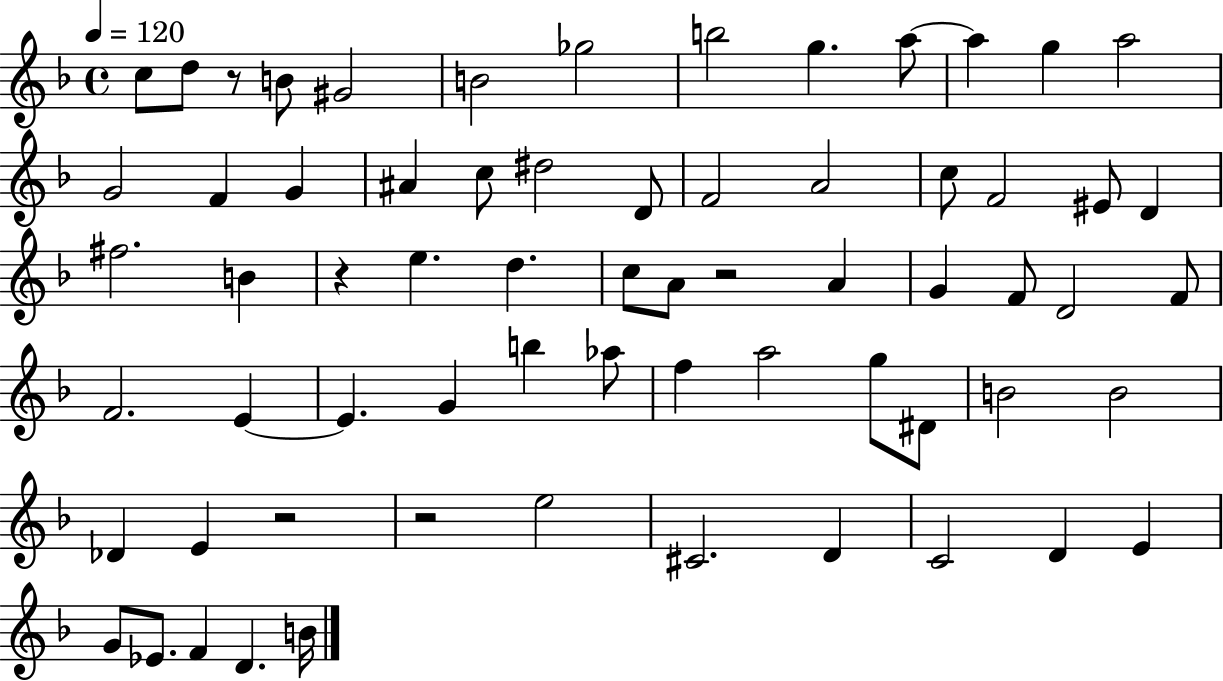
X:1
T:
M:C
L:1/8
Q:1/4=120
K:F
c d z =B ^G4 | =B4 _g4 | =b4 g3 a- | a2 g2 a4 |
G4 F2 G2 | ^A2 c ^d4 =D | F4 A4 | c F4 ^E D2 |
^f6 =B2 | z2 e3 d3 | c A z4 A2 | G2 F D4 F |
F6 E2- | E3 G2 =b2 _a | f2 a4 g ^D | =B4 =B4 |
_D2 E2 z4 | z4 e4 | ^C6 D2 | C4 D2 E2 |
G _E3/2 F2 D3 =B/2 |]